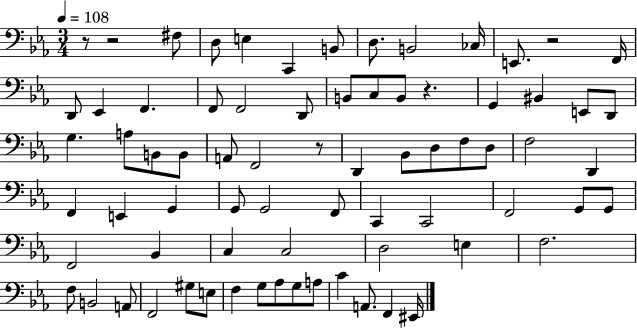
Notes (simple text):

R/e R/h F#3/e D3/e E3/q C2/q B2/e D3/e. B2/h Cb3/s E2/e. R/h F2/s D2/e Eb2/q F2/q. F2/e F2/h D2/e B2/e C3/e B2/e R/q. G2/q B#2/q E2/e D2/e G3/q. A3/e B2/e B2/e A2/e F2/h R/e D2/q Bb2/e D3/e F3/e D3/e F3/h D2/q F2/q E2/q G2/q G2/e G2/h F2/e C2/q C2/h F2/h G2/e G2/e F2/h Bb2/q C3/q C3/h D3/h E3/q F3/h. F3/e B2/h A2/e F2/h G#3/e E3/e F3/q G3/e Ab3/e G3/e A3/e C4/q A2/e. F2/q E#2/s